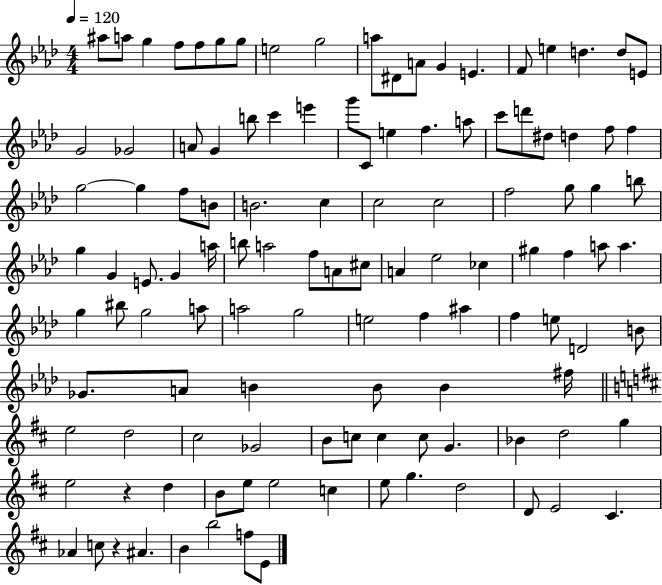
A#5/e A5/e G5/q F5/e F5/e G5/e G5/e E5/h G5/h A5/e D#4/e A4/e G4/q E4/q. F4/e E5/q D5/q. D5/e E4/e G4/h Gb4/h A4/e G4/q B5/e C6/q E6/q G6/e C4/e E5/q F5/q. A5/e C6/e D6/e D#5/e D5/q F5/e F5/q G5/h G5/q F5/e B4/e B4/h. C5/q C5/h C5/h F5/h G5/e G5/q B5/e G5/q G4/q E4/e. G4/q A5/s B5/e A5/h F5/e A4/e C#5/e A4/q Eb5/h Cb5/q G#5/q F5/q A5/e A5/q. G5/q B#5/e G5/h A5/e A5/h G5/h E5/h F5/q A#5/q F5/q E5/e D4/h B4/e Gb4/e. A4/e B4/q B4/e B4/q F#5/s E5/h D5/h C#5/h Gb4/h B4/e C5/e C5/q C5/e G4/q. Bb4/q D5/h G5/q E5/h R/q D5/q B4/e E5/e E5/h C5/q E5/e G5/q. D5/h D4/e E4/h C#4/q. Ab4/q C5/e R/q A#4/q. B4/q B5/h F5/e E4/e